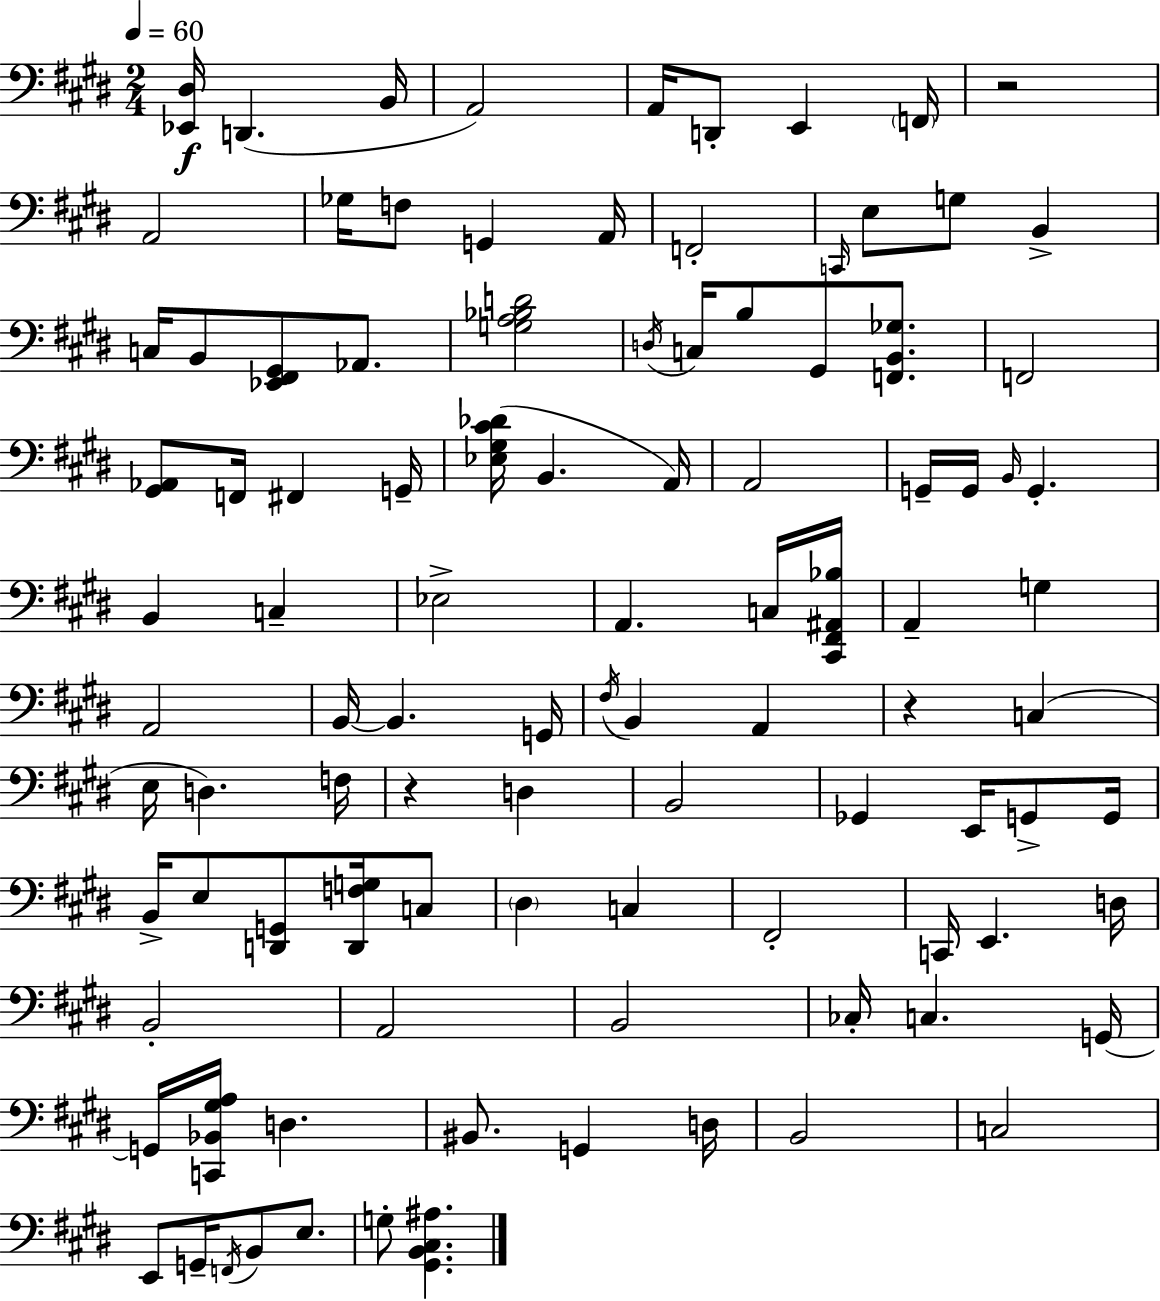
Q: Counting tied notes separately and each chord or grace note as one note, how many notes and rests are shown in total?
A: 101